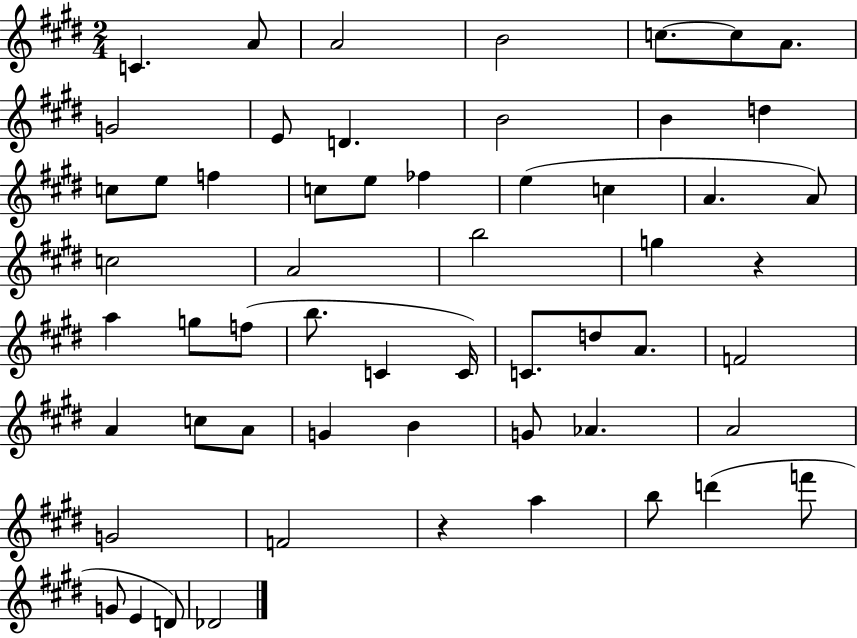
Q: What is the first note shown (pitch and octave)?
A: C4